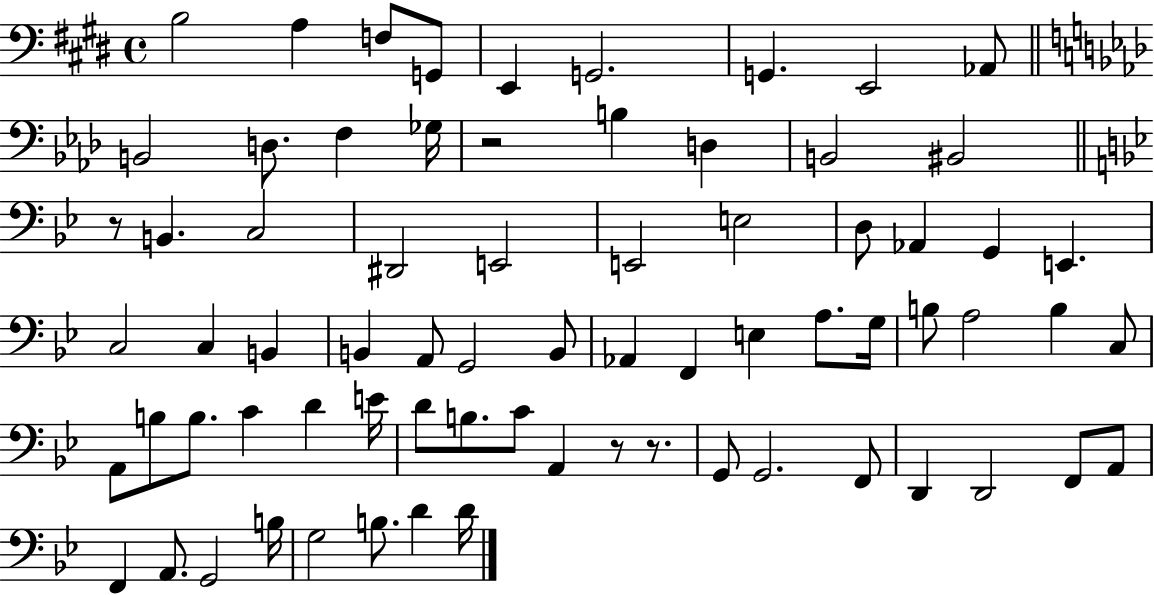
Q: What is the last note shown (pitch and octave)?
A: D4